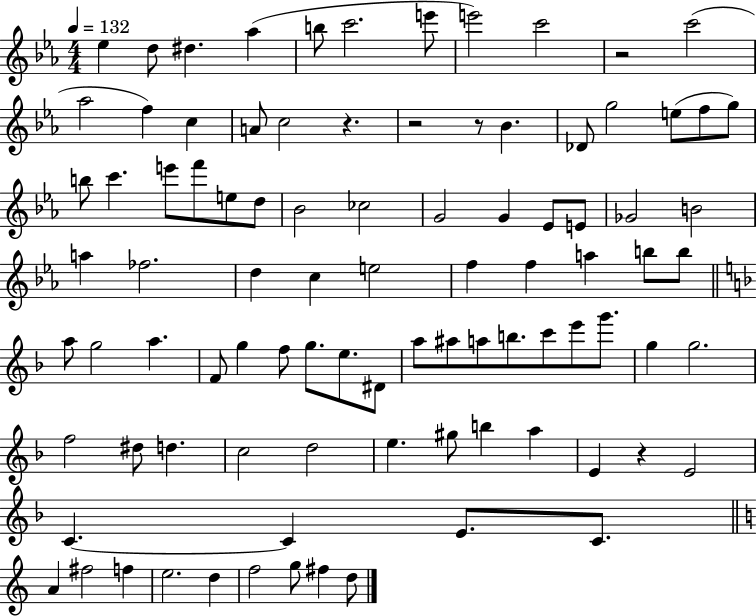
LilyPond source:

{
  \clef treble
  \numericTimeSignature
  \time 4/4
  \key ees \major
  \tempo 4 = 132
  ees''4 d''8 dis''4. aes''4( | b''8 c'''2. e'''8 | e'''2) c'''2 | r2 c'''2( | \break aes''2 f''4) c''4 | a'8 c''2 r4. | r2 r8 bes'4. | des'8 g''2 e''8( f''8 g''8) | \break b''8 c'''4. e'''8 f'''8 e''8 d''8 | bes'2 ces''2 | g'2 g'4 ees'8 e'8 | ges'2 b'2 | \break a''4 fes''2. | d''4 c''4 e''2 | f''4 f''4 a''4 b''8 b''8 | \bar "||" \break \key f \major a''8 g''2 a''4. | f'8 g''4 f''8 g''8. e''8. dis'8 | a''8 ais''8 a''8 b''8. c'''8 e'''8 g'''8. | g''4 g''2. | \break f''2 dis''8 d''4. | c''2 d''2 | e''4. gis''8 b''4 a''4 | e'4 r4 e'2 | \break c'4.~ c'4 e'8. c'8. | \bar "||" \break \key c \major a'4 fis''2 f''4 | e''2. d''4 | f''2 g''8 fis''4 d''8 | \bar "|."
}